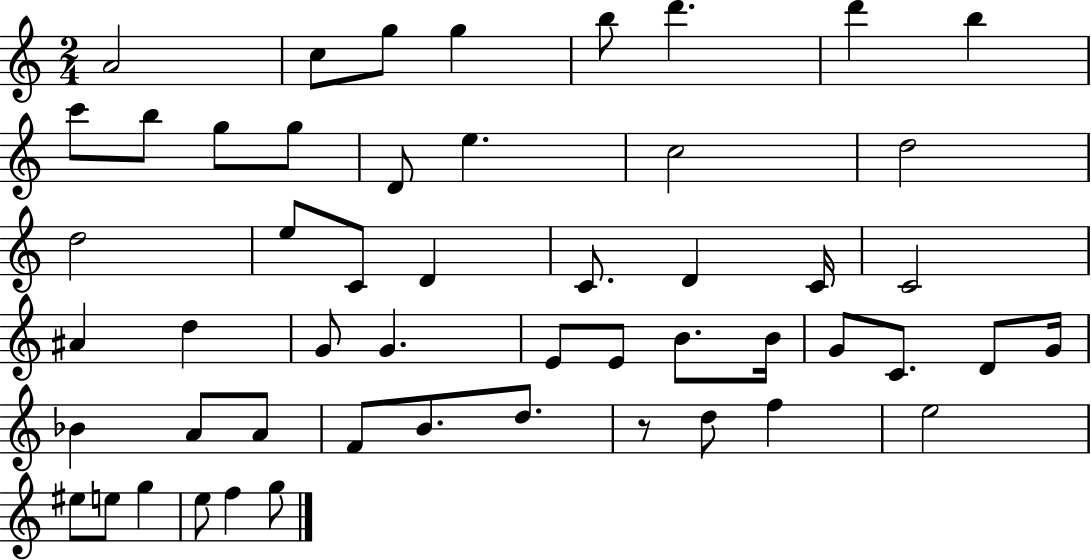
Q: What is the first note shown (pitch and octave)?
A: A4